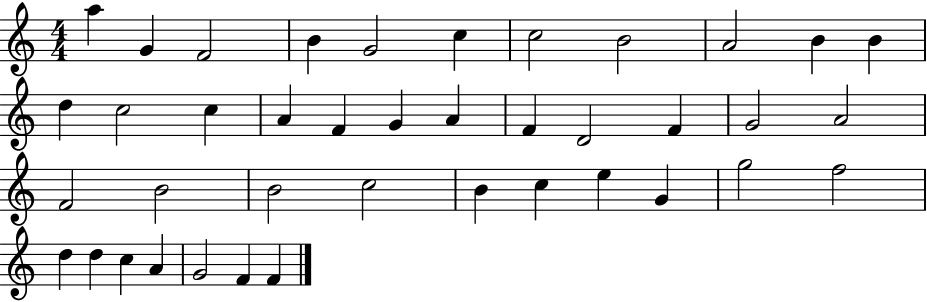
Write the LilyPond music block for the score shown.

{
  \clef treble
  \numericTimeSignature
  \time 4/4
  \key c \major
  a''4 g'4 f'2 | b'4 g'2 c''4 | c''2 b'2 | a'2 b'4 b'4 | \break d''4 c''2 c''4 | a'4 f'4 g'4 a'4 | f'4 d'2 f'4 | g'2 a'2 | \break f'2 b'2 | b'2 c''2 | b'4 c''4 e''4 g'4 | g''2 f''2 | \break d''4 d''4 c''4 a'4 | g'2 f'4 f'4 | \bar "|."
}